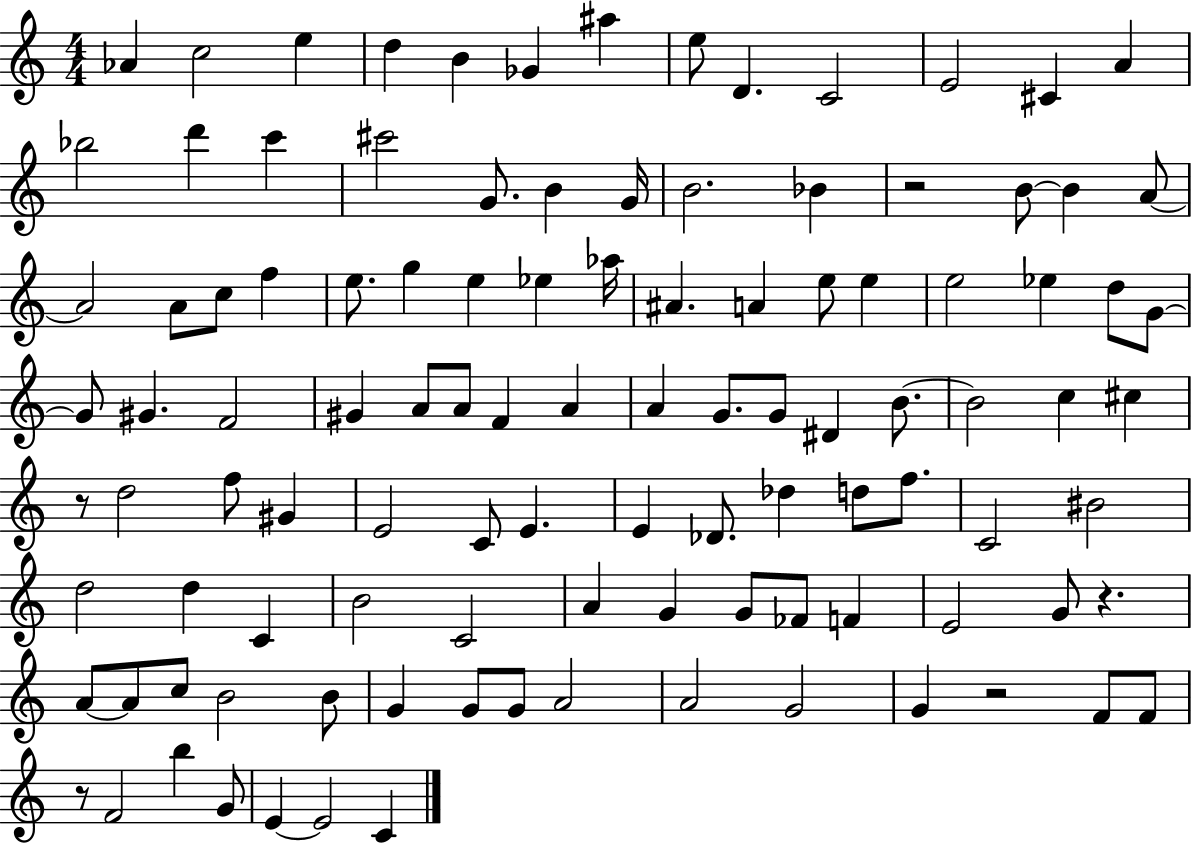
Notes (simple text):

Ab4/q C5/h E5/q D5/q B4/q Gb4/q A#5/q E5/e D4/q. C4/h E4/h C#4/q A4/q Bb5/h D6/q C6/q C#6/h G4/e. B4/q G4/s B4/h. Bb4/q R/h B4/e B4/q A4/e A4/h A4/e C5/e F5/q E5/e. G5/q E5/q Eb5/q Ab5/s A#4/q. A4/q E5/e E5/q E5/h Eb5/q D5/e G4/e G4/e G#4/q. F4/h G#4/q A4/e A4/e F4/q A4/q A4/q G4/e. G4/e D#4/q B4/e. B4/h C5/q C#5/q R/e D5/h F5/e G#4/q E4/h C4/e E4/q. E4/q Db4/e. Db5/q D5/e F5/e. C4/h B#4/h D5/h D5/q C4/q B4/h C4/h A4/q G4/q G4/e Fb4/e F4/q E4/h G4/e R/q. A4/e A4/e C5/e B4/h B4/e G4/q G4/e G4/e A4/h A4/h G4/h G4/q R/h F4/e F4/e R/e F4/h B5/q G4/e E4/q E4/h C4/q